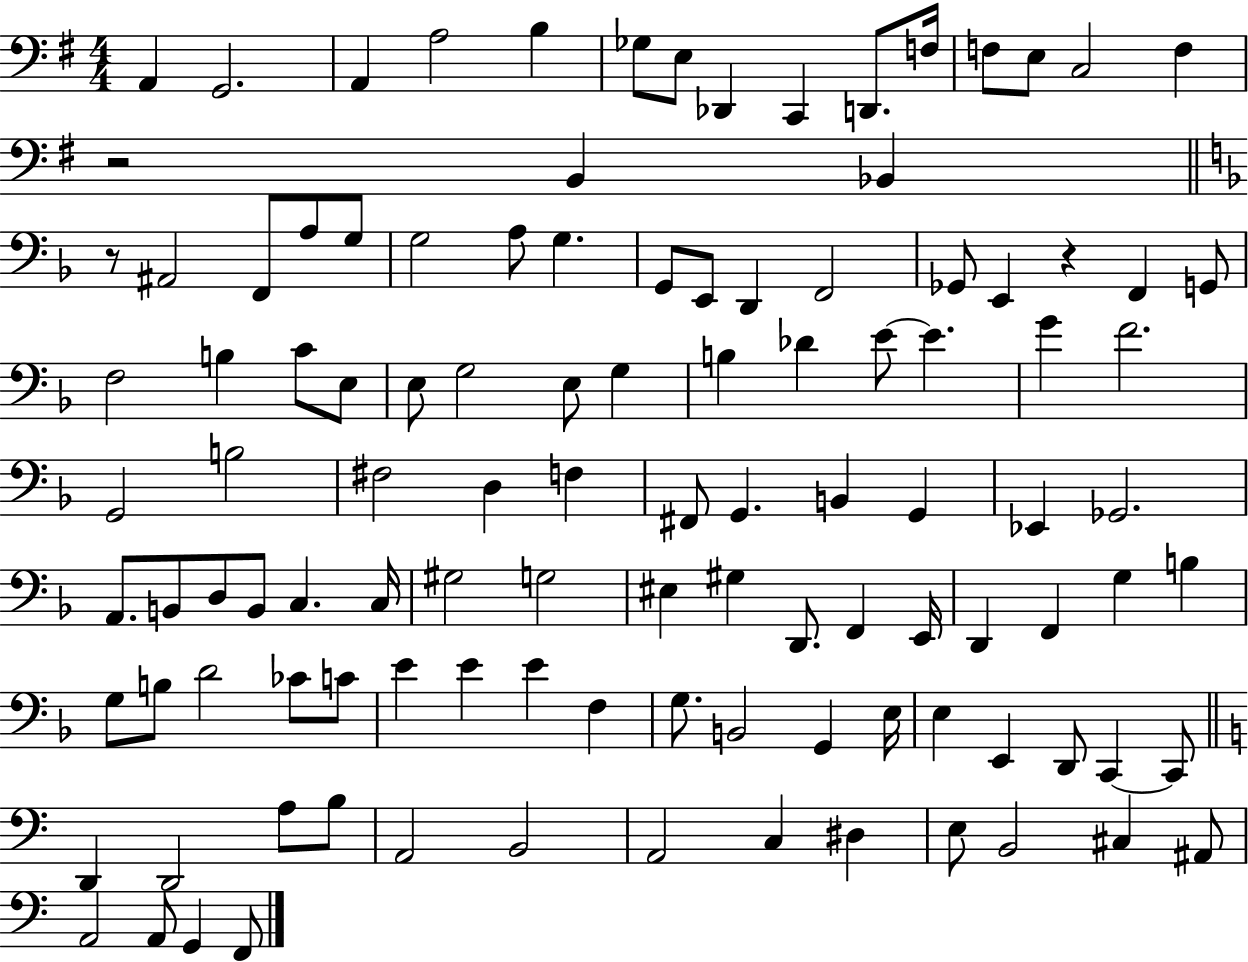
{
  \clef bass
  \numericTimeSignature
  \time 4/4
  \key g \major
  a,4 g,2. | a,4 a2 b4 | ges8 e8 des,4 c,4 d,8. f16 | f8 e8 c2 f4 | \break r2 b,4 bes,4 | \bar "||" \break \key d \minor r8 ais,2 f,8 a8 g8 | g2 a8 g4. | g,8 e,8 d,4 f,2 | ges,8 e,4 r4 f,4 g,8 | \break f2 b4 c'8 e8 | e8 g2 e8 g4 | b4 des'4 e'8~ e'4. | g'4 f'2. | \break g,2 b2 | fis2 d4 f4 | fis,8 g,4. b,4 g,4 | ees,4 ges,2. | \break a,8. b,8 d8 b,8 c4. c16 | gis2 g2 | eis4 gis4 d,8. f,4 e,16 | d,4 f,4 g4 b4 | \break g8 b8 d'2 ces'8 c'8 | e'4 e'4 e'4 f4 | g8. b,2 g,4 e16 | e4 e,4 d,8 c,4~ c,8 | \break \bar "||" \break \key c \major d,4 d,2 a8 b8 | a,2 b,2 | a,2 c4 dis4 | e8 b,2 cis4 ais,8 | \break a,2 a,8 g,4 f,8 | \bar "|."
}